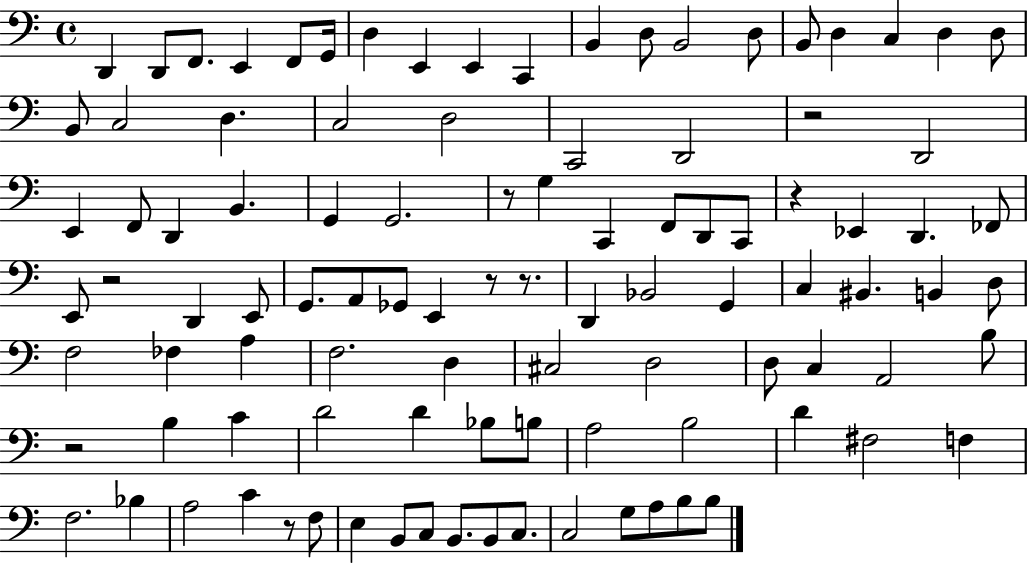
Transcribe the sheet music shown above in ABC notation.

X:1
T:
M:C
L:1/8
K:C clef=bass
D,,2 D,, F,,3/2 E,,2 F,, G,,/2 | D,2 E,,2 E,,2 C,,2 | B,,2 D, B,,4 D, | B,, D,2 C,2 D,2 D, |
B,, C,4 D,3 | C,4 D,4 | C,,4 D,,4 | z4 D,,4 |
E,,2 F,, D,,2 B,,3 | G,,2 G,,6 | z G,2 C,,2 F,, D,, C,, | z2 _E,,2 D,,3 _F,, |
E,, z4 D,,2 E,, | G,,3/2 A,, _G,, E,,2 z z3/2 | D,,2 _B,,4 G,,2 | C,2 ^B,,3 =B,,2 D, |
F,4 _F,2 A,2 | F,6 D,2 | ^C,4 D,4 | D, C,2 A,,4 B, |
z4 B,2 C2 | D4 D2 _B, =B, | A,4 B,4 | D2 ^F,4 =F,2 |
F,6 _B,2 | A,4 C2 z F, | E,2 B,, C, B,,3/2 B,, C,3/2 | C,4 G, A, B, B, |]